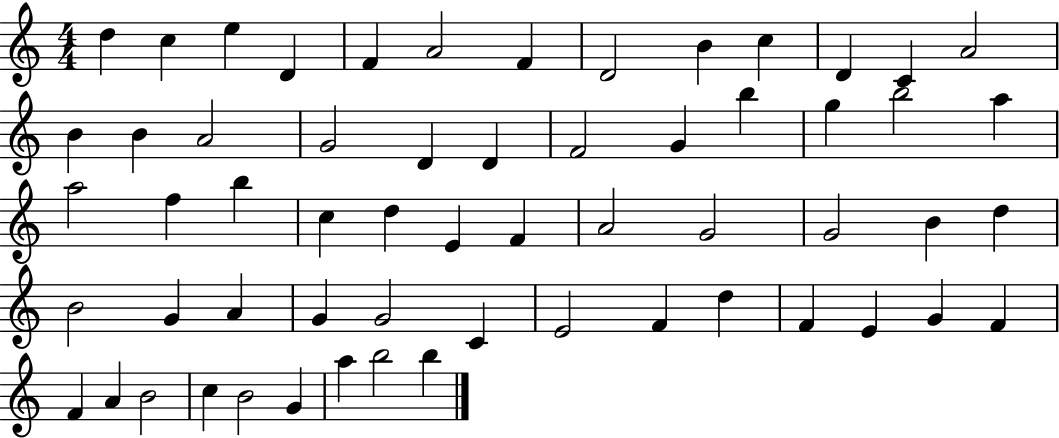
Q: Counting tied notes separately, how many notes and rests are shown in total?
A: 59